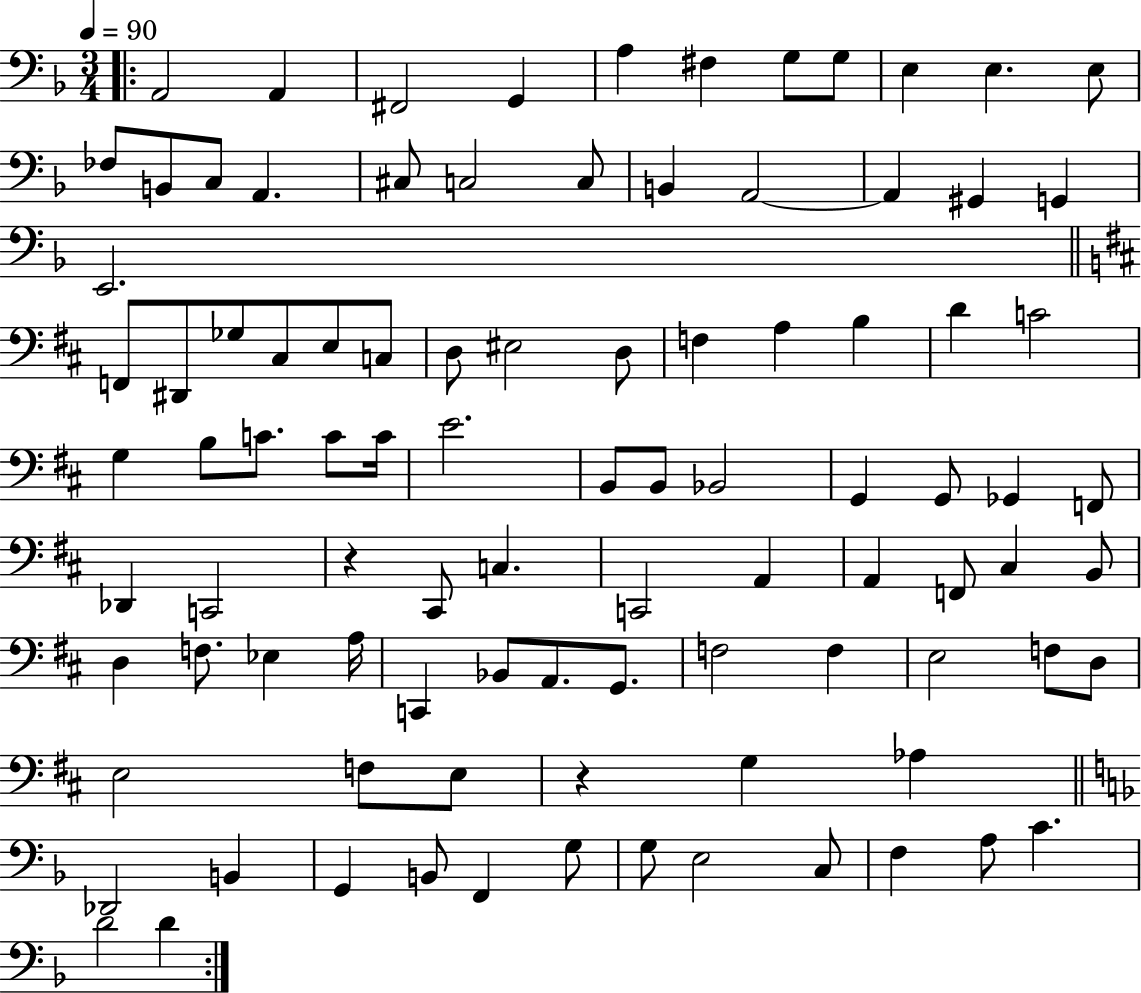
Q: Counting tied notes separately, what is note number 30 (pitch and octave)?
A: C3